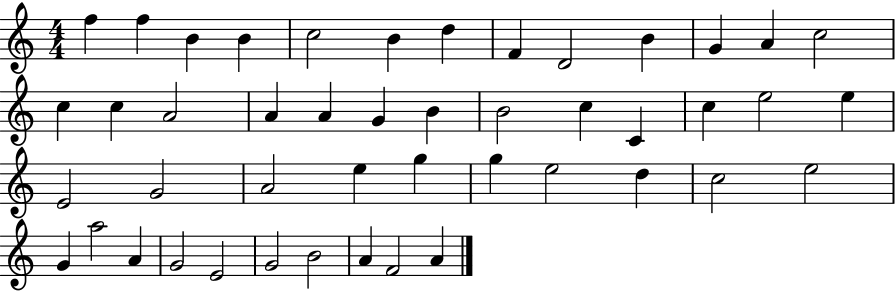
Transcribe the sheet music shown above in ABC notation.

X:1
T:
M:4/4
L:1/8
K:C
f2 f2 B2 B2 | c4 B2 d2 | F2 D4 B2 | G2 A2 c4 |
c2 c2 A4 | A2 A2 G2 B2 | B4 c2 C2 | c2 e4 e2 |
E4 G4 | A4 e2 g2 | g2 e4 d2 | c4 e4 |
G2 a4 A2 | G4 E4 | G4 B4 | A2 F4 A2 |]